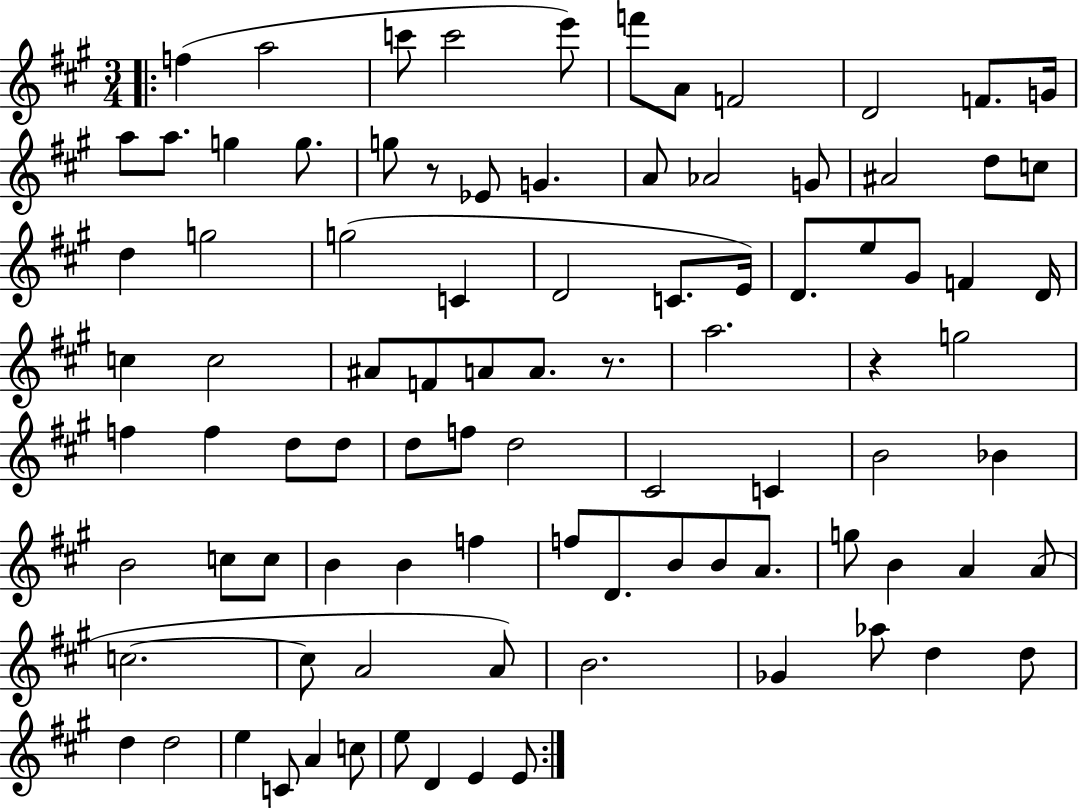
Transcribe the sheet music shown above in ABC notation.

X:1
T:
M:3/4
L:1/8
K:A
|: (=f2 a4 | =c' =c'4 e') | =f' A =F4 | D4 =F3/2 =G/2 |
a a3/2 =g2 =g3/2 | =g z _E =G3 | A _A4 =G | ^A4 d =c |
d2 =g4 | (=g4 =C2 | D4 =C3/2 E/2) | D3/2 e G =F2 D/2 |
=c2 =c4 | ^A =F =A =A3/2 z3/2 | a6 | z2 =g4 |
=f2 =f2 d d | d =f d4 | C4 =C2 | B4 _B2 |
B4 =c =c | B2 B2 =f2 | =f D3/2 B B A3/2 | =g B2 A2 (A |
=c6- | =c A4 A) | B6 | _G2 _a d2 d |
d2 d4 | e2 =C A2 =c | e D2 E2 E :|